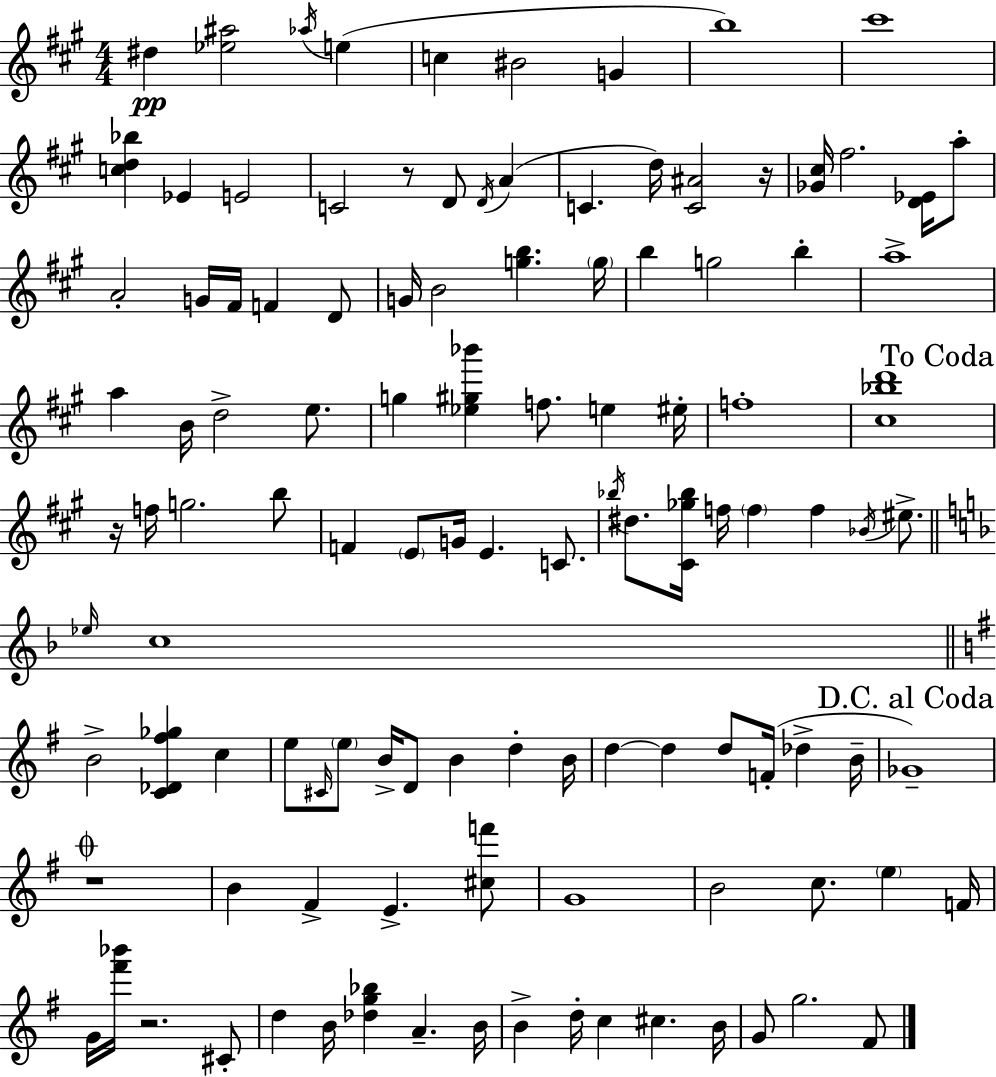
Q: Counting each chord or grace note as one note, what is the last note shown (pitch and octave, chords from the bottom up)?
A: F#4